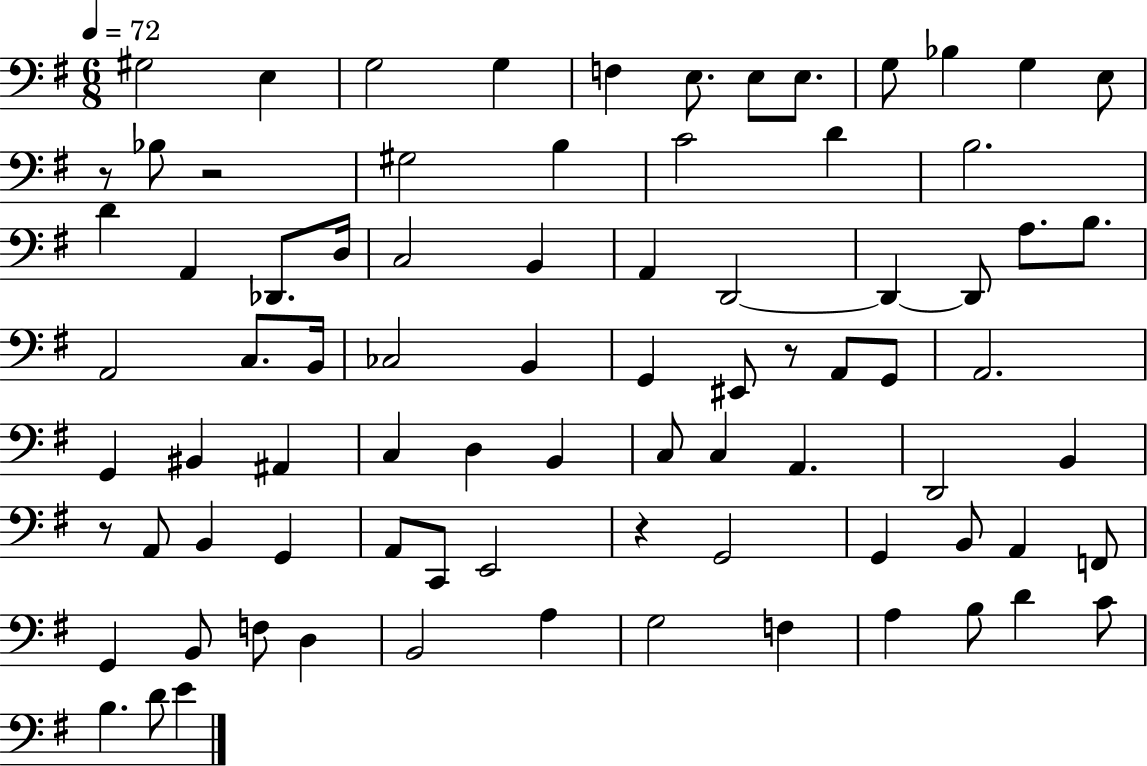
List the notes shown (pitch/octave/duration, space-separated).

G#3/h E3/q G3/h G3/q F3/q E3/e. E3/e E3/e. G3/e Bb3/q G3/q E3/e R/e Bb3/e R/h G#3/h B3/q C4/h D4/q B3/h. D4/q A2/q Db2/e. D3/s C3/h B2/q A2/q D2/h D2/q D2/e A3/e. B3/e. A2/h C3/e. B2/s Cb3/h B2/q G2/q E#2/e R/e A2/e G2/e A2/h. G2/q B#2/q A#2/q C3/q D3/q B2/q C3/e C3/q A2/q. D2/h B2/q R/e A2/e B2/q G2/q A2/e C2/e E2/h R/q G2/h G2/q B2/e A2/q F2/e G2/q B2/e F3/e D3/q B2/h A3/q G3/h F3/q A3/q B3/e D4/q C4/e B3/q. D4/e E4/q